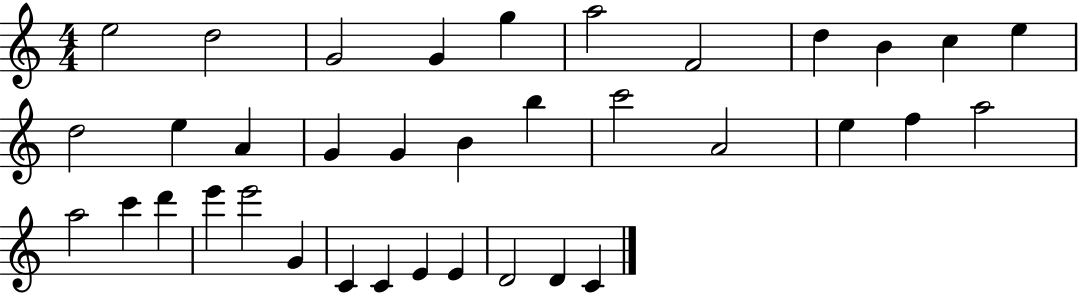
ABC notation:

X:1
T:
M:4/4
L:1/8
K:C
e4 d4 | G4 G2 g2 | a4 F4 | d2 B2 c2 e2 |
d4 e2 A2 | G2 G2 B2 b2 | c'4 A4 | e2 f2 a4 |
a4 c'2 d'2 | e'2 e'4 G2 | C2 C2 E2 E2 | D4 D2 C2 |]